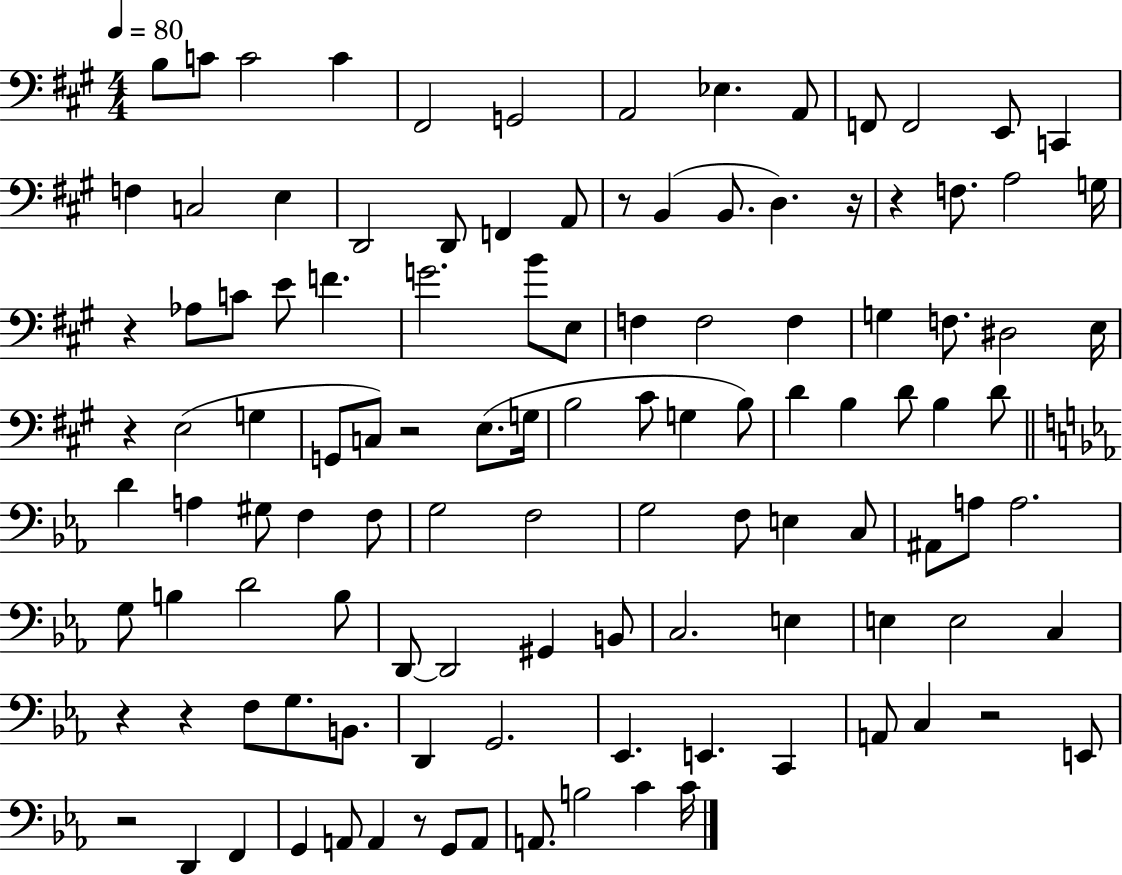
{
  \clef bass
  \numericTimeSignature
  \time 4/4
  \key a \major
  \tempo 4 = 80
  b8 c'8 c'2 c'4 | fis,2 g,2 | a,2 ees4. a,8 | f,8 f,2 e,8 c,4 | \break f4 c2 e4 | d,2 d,8 f,4 a,8 | r8 b,4( b,8. d4.) r16 | r4 f8. a2 g16 | \break r4 aes8 c'8 e'8 f'4. | g'2. b'8 e8 | f4 f2 f4 | g4 f8. dis2 e16 | \break r4 e2( g4 | g,8 c8) r2 e8.( g16 | b2 cis'8 g4 b8) | d'4 b4 d'8 b4 d'8 | \break \bar "||" \break \key ees \major d'4 a4 gis8 f4 f8 | g2 f2 | g2 f8 e4 c8 | ais,8 a8 a2. | \break g8 b4 d'2 b8 | d,8~ d,2 gis,4 b,8 | c2. e4 | e4 e2 c4 | \break r4 r4 f8 g8. b,8. | d,4 g,2. | ees,4. e,4. c,4 | a,8 c4 r2 e,8 | \break r2 d,4 f,4 | g,4 a,8 a,4 r8 g,8 a,8 | a,8. b2 c'4 c'16 | \bar "|."
}